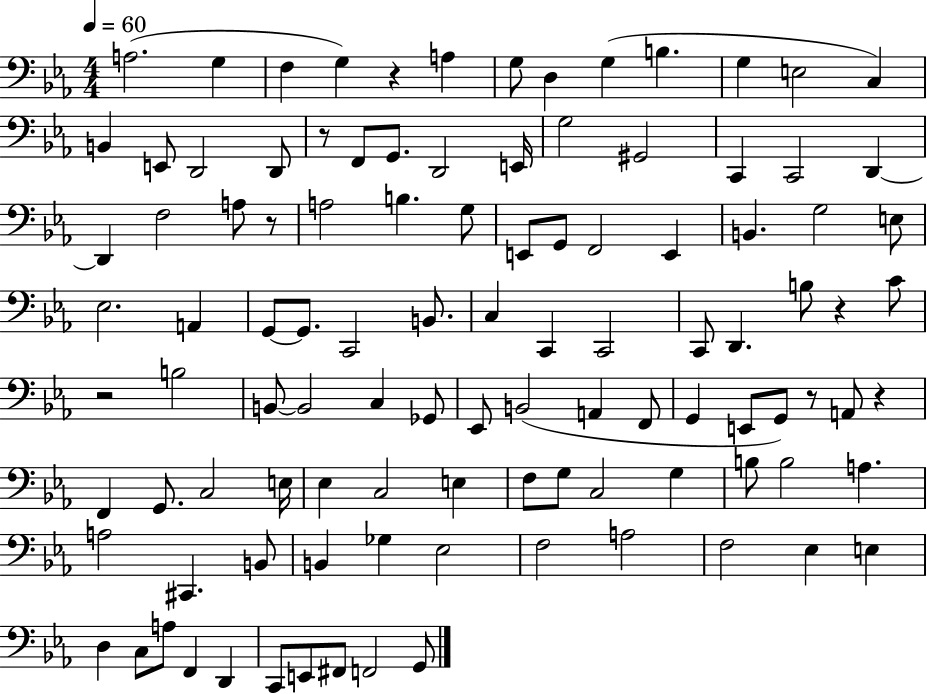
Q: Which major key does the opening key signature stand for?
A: Eb major